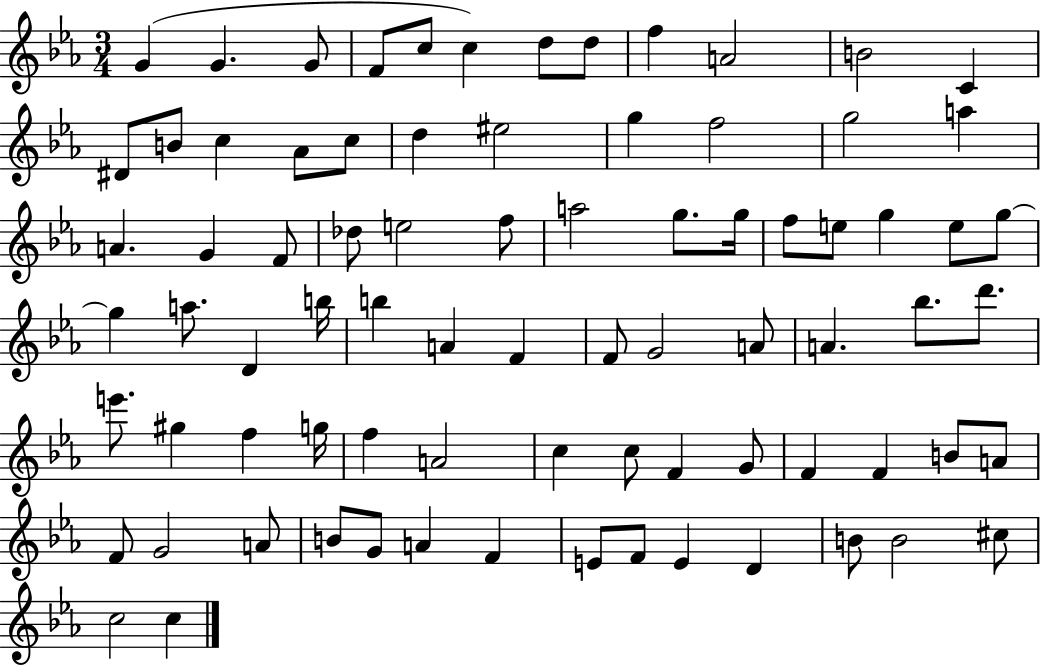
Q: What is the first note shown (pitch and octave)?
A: G4